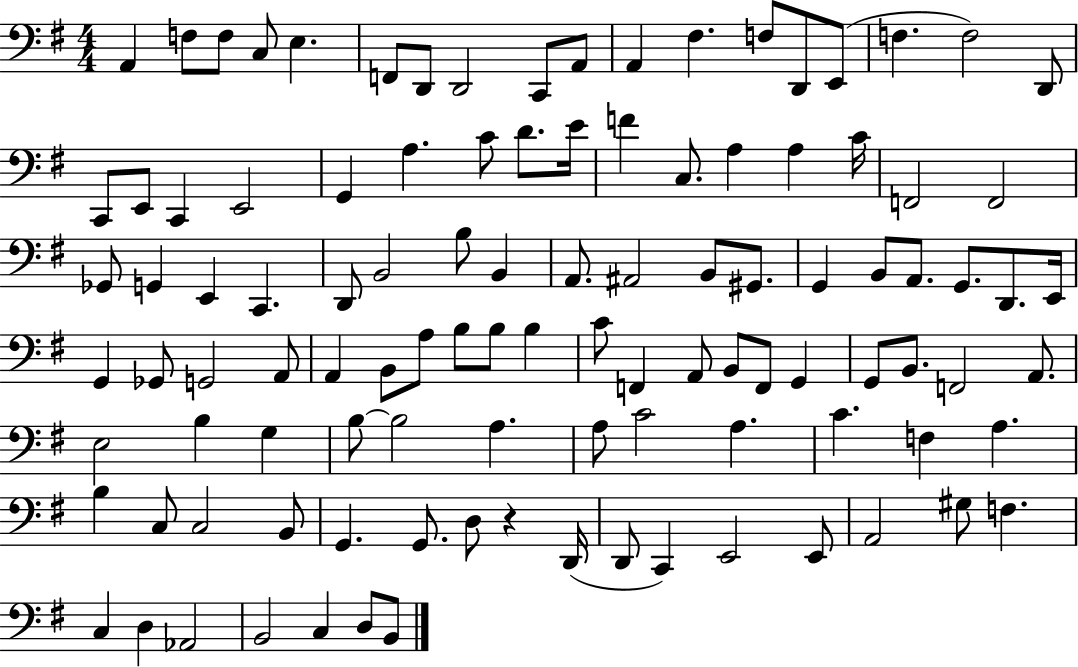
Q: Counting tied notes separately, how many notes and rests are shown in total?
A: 107